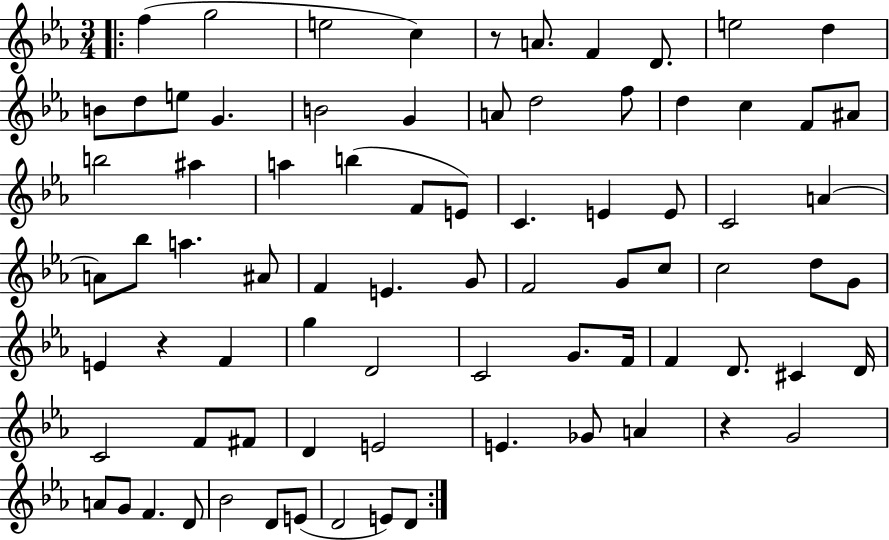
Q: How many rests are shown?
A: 3